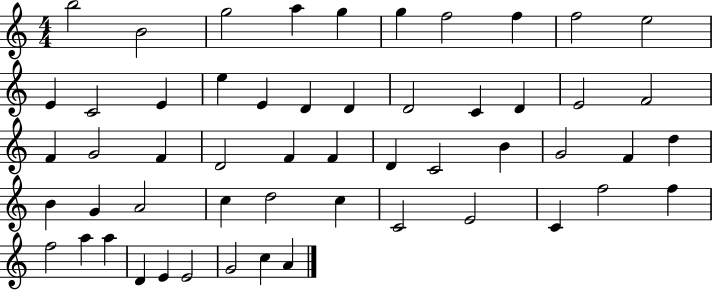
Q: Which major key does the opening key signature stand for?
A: C major